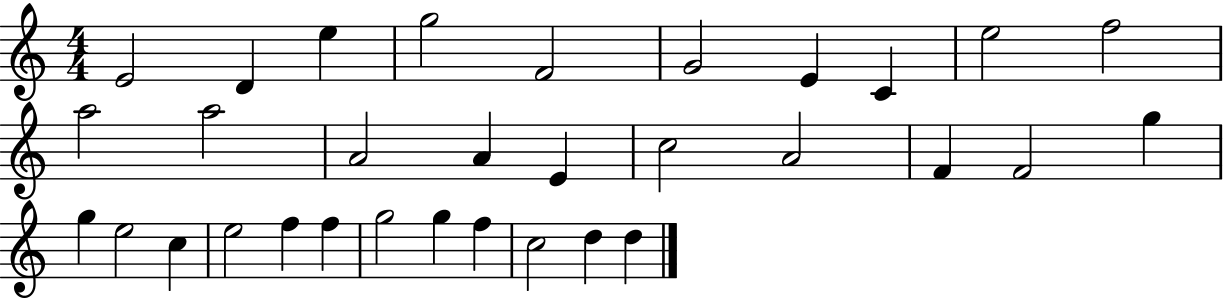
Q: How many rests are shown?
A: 0